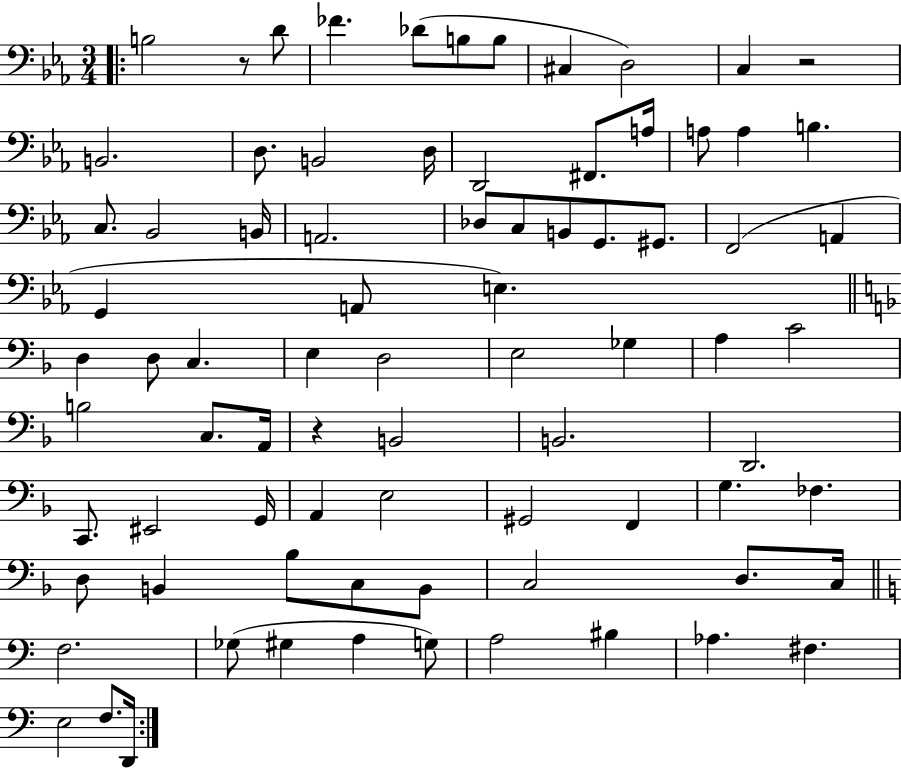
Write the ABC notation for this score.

X:1
T:
M:3/4
L:1/8
K:Eb clef=bass
|: =B,4 z D | _F3 (_D =B, =B, | ^C,2 D,4) | C,2 z4 |
=B,,6 | D,3/2 =B,,4 D,/2 | D,,4 ^F,,3/2 =A,/2 | =A, =A,2 =B,3 |
C,3/2 B,,4 =B,,/2 | =A,,6 | _D, C, =B,, G,,3/2 ^G,,3/2 | (F,,4 =A,,2 |
G,,2 =A,, =E,3) ||
K:F clef=bass
D,2 D, C,3 | E,2 D,4 | E,4 _G,2 | A,2 C4 |
=B,4 C,3/2 A,,/2 | z2 =B,,4 | =B,,6 | D,,6 |
C,,3/2 ^E,,4 G,,/2 | A,,2 E,4 | ^G,,4 F,,2 | G,3 _F,3 |
D, =B,,2 _B, C, =B,, | C,4 D,3/2 C,/2 ||
K:C clef=bass
F,6 | (_G, ^G,2 A,2 =G,) | A,4 ^B,2 | _A,3 ^F,3 |
E,4 F,3/2 D,,/2 :|